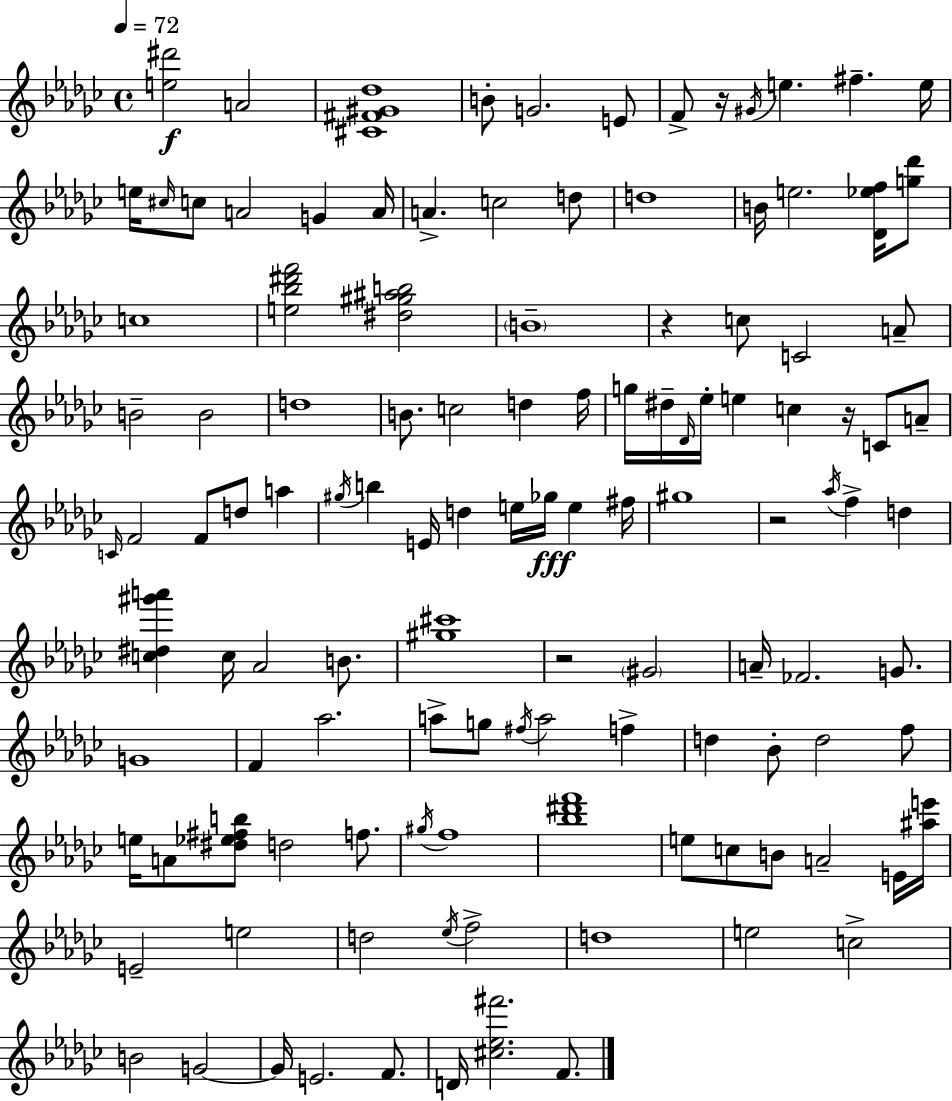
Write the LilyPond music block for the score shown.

{
  \clef treble
  \time 4/4
  \defaultTimeSignature
  \key ees \minor
  \tempo 4 = 72
  <e'' dis'''>2\f a'2 | <cis' fis' gis' des''>1 | b'8-. g'2. e'8 | f'8-> r16 \acciaccatura { gis'16 } e''4. fis''4.-- e''16 | \break e''16 \grace { cis''16 } c''8 a'2 g'4 a'16 | a'4.-> c''2 d''8 | d''1 | b'16 e''2. <des' ees'' f''>16 <g'' des'''>8 | \break c''1 | <e'' bes'' dis''' f'''>2 <dis'' gis'' ais'' b''>2 | \parenthesize b'1-- | r4 c''8 c'2 a'8-- | \break b'2-- b'2 | d''1 | b'8. c''2 d''4 f''16 | g''16 dis''16-- \grace { des'16 } ees''16-. e''4 c''4 r16 c'8 a'8-- | \break \grace { c'16 } f'2 f'8 d''8 a''4 | \acciaccatura { gis''16 } b''4 e'16 d''4 e''16 ges''16\fff e''4 fis''16 | gis''1 | r2 \acciaccatura { aes''16 } f''4-> d''4 | \break <c'' dis'' gis''' a'''>4 c''16 aes'2 b'8. | <gis'' cis'''>1 | r2 \parenthesize gis'2 | a'16-- fes'2. g'8. | \break g'1 | f'4 aes''2. | a''8-> g''8 \acciaccatura { fis''16 } a''2 f''4-> | d''4 bes'8-. d''2 f''8 | \break e''16 a'8 <dis'' ees'' fis'' b''>8 d''2 f''8. | \acciaccatura { gis''16 } f''1 | <bes'' dis''' f'''>1 | e''8 c''8 b'8 a'2-- e'16 <ais'' e'''>16 | \break e'2-- e''2 | d''2 \acciaccatura { ees''16 } f''2-> | d''1 | e''2 c''2-> | \break b'2 g'2~ | g'16 e'2. f'8. | d'16 <cis'' ees'' fis'''>2. f'8. | \bar "|."
}